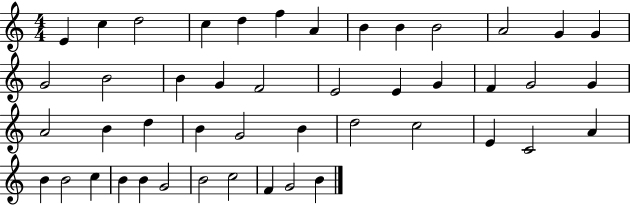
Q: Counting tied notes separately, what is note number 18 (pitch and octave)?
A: F4